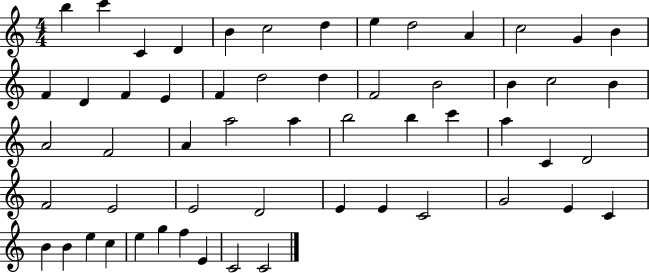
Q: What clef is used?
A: treble